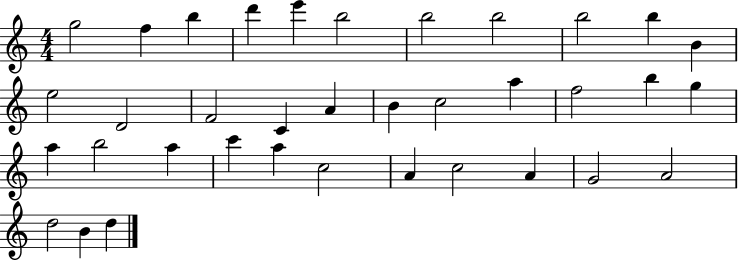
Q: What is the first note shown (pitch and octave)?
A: G5